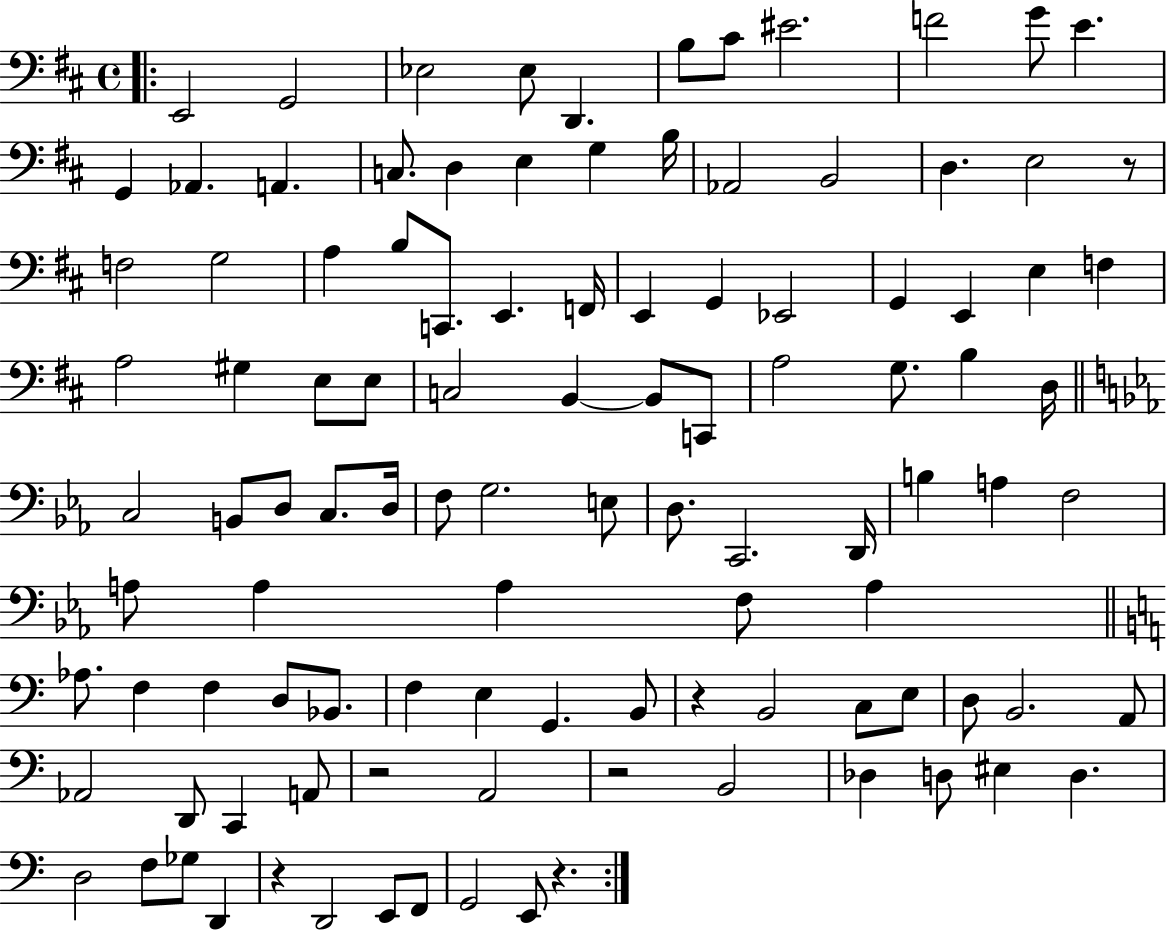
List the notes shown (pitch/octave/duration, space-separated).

E2/h G2/h Eb3/h Eb3/e D2/q. B3/e C#4/e E#4/h. F4/h G4/e E4/q. G2/q Ab2/q. A2/q. C3/e. D3/q E3/q G3/q B3/s Ab2/h B2/h D3/q. E3/h R/e F3/h G3/h A3/q B3/e C2/e. E2/q. F2/s E2/q G2/q Eb2/h G2/q E2/q E3/q F3/q A3/h G#3/q E3/e E3/e C3/h B2/q B2/e C2/e A3/h G3/e. B3/q D3/s C3/h B2/e D3/e C3/e. D3/s F3/e G3/h. E3/e D3/e. C2/h. D2/s B3/q A3/q F3/h A3/e A3/q A3/q F3/e A3/q Ab3/e. F3/q F3/q D3/e Bb2/e. F3/q E3/q G2/q. B2/e R/q B2/h C3/e E3/e D3/e B2/h. A2/e Ab2/h D2/e C2/q A2/e R/h A2/h R/h B2/h Db3/q D3/e E#3/q D3/q. D3/h F3/e Gb3/e D2/q R/q D2/h E2/e F2/e G2/h E2/e R/q.